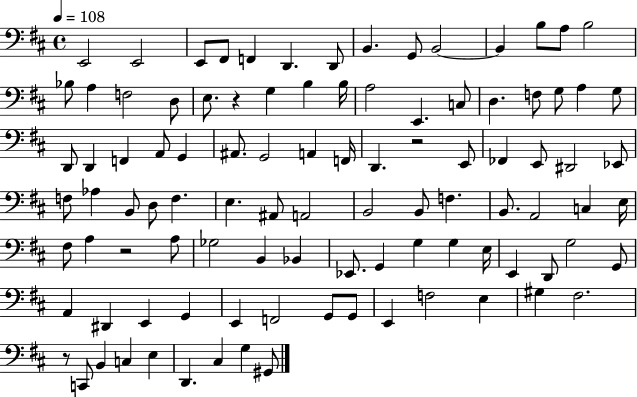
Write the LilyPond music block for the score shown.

{
  \clef bass
  \time 4/4
  \defaultTimeSignature
  \key d \major
  \tempo 4 = 108
  e,2 e,2 | e,8 fis,8 f,4 d,4. d,8 | b,4. g,8 b,2~ | b,4 b8 a8 b2 | \break bes8 a4 f2 d8 | e8. r4 g4 b4 b16 | a2 e,4. c8 | d4. f8 g8 a4 g8 | \break d,8 d,4 f,4 a,8 g,4 | ais,8. g,2 a,4 f,16 | d,4. r2 e,8 | fes,4 e,8 dis,2 ees,8 | \break f8 aes4 b,8 d8 f4. | e4. ais,8 a,2 | b,2 b,8 f4. | b,8. a,2 c4 e16 | \break fis8 a4 r2 a8 | ges2 b,4 bes,4 | ees,8. g,4 g4 g4 e16 | e,4 d,8 g2 g,8 | \break a,4 dis,4 e,4 g,4 | e,4 f,2 g,8 g,8 | e,4 f2 e4 | gis4 fis2. | \break r8 c,8 b,4 c4 e4 | d,4. cis4 g4 gis,8 | \bar "|."
}